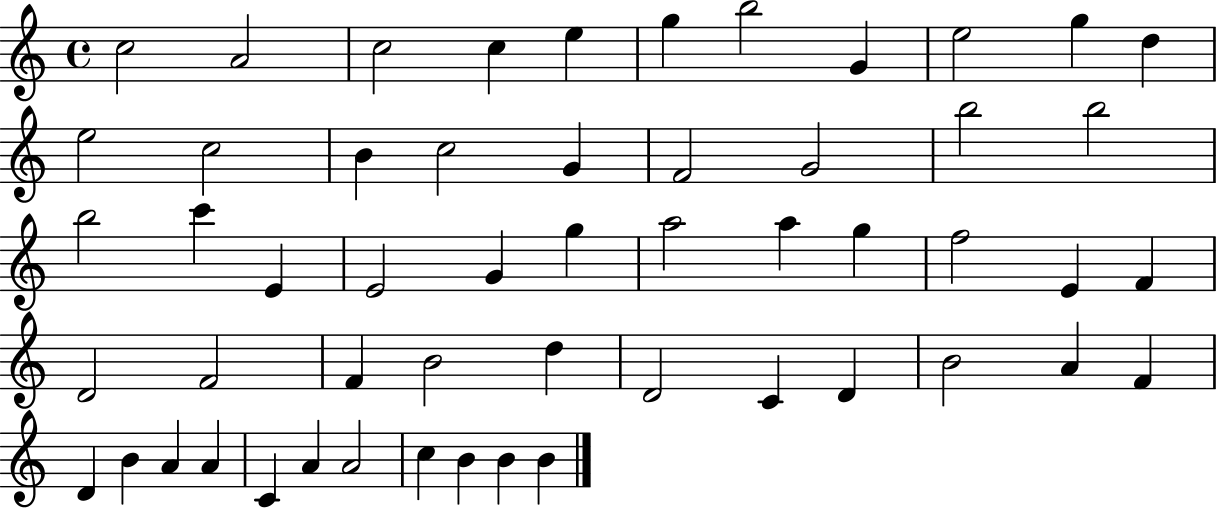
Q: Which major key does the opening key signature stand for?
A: C major